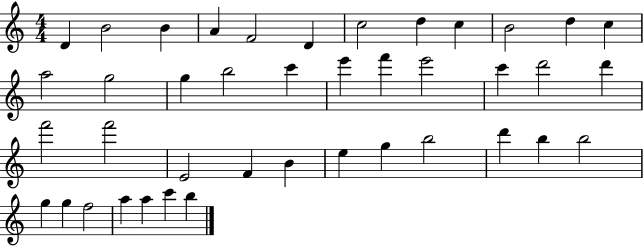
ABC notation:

X:1
T:
M:4/4
L:1/8
K:C
D2 B4 B2 | A2 F4 D2 | c4 d2 c2 | B4 d2 c2 |
a4 g4 | g2 b4 c'2 | e'2 f'2 e'4 | c'2 d'4 d'2 |
f'4 f'4 | E4 F2 B2 | e2 g2 b4 | d'2 b2 b4 |
g2 g2 f4 | a2 a2 c'2 b2 |]